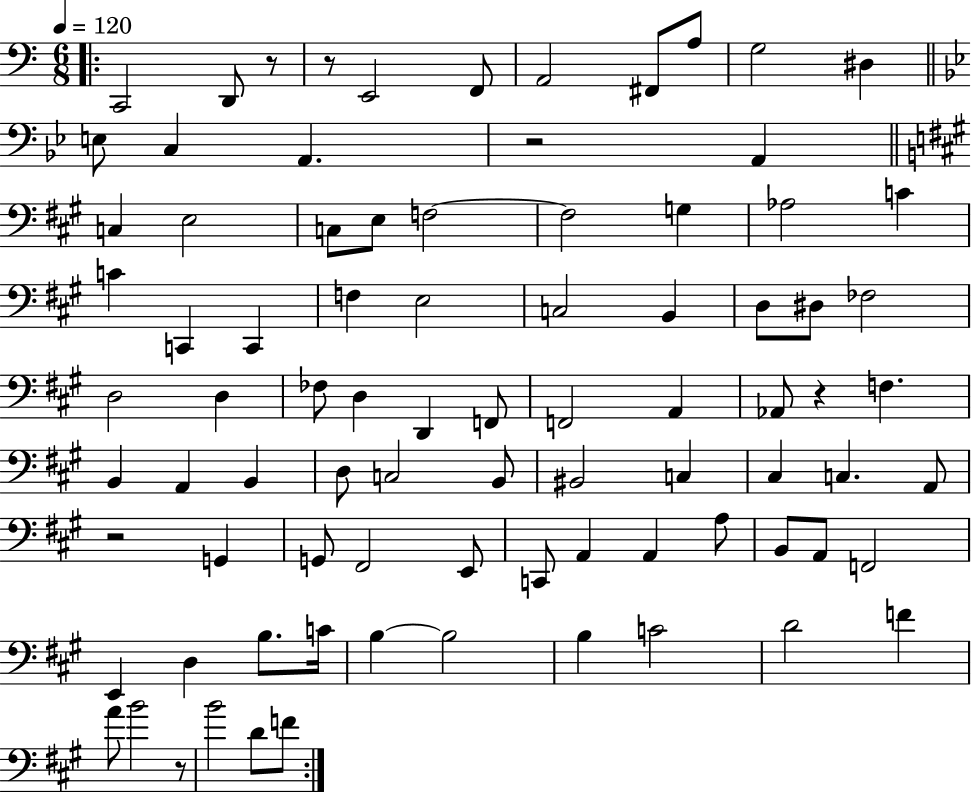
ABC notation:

X:1
T:
M:6/8
L:1/8
Q:1/4=120
K:C clef=bass
|: C,,4 D,, z | z E,,4 F,, | A,,4 ^F,, A, | G,4 ^D,2 ||
K:Bb clef=bass
=E, C,2 A,,3 | z4 A,,2 ||
K:A clef=bass
=C,2 E,4 | =C, E, =F,4- | =F,4 =G,2 | _A,4 =C2 |
=C2 =C,,2 =C,,2 | =F,2 E,4 | =C,4 B,,2 | D, ^D, _F,4 |
D,4 D,2 | _F, D,2 D,,2 =F,, | =F,,4 A,,2 | _A,, z2 =F,3 |
B,,2 A,,2 B,,2 | D, =C,4 B,, | ^B,,4 =C,2 | C,2 =C,3 A,, |
z4 =G,,2 | =G,, F,,4 E,, | =C,, A,,2 A,,2 A, | B,, A,, =F,,4 |
E,,2 D,2 B,3/2 =C/2 | B,2- B,4 | B,2 =C4 | D4 =F2 |
A B4 z | B4 D =F :|